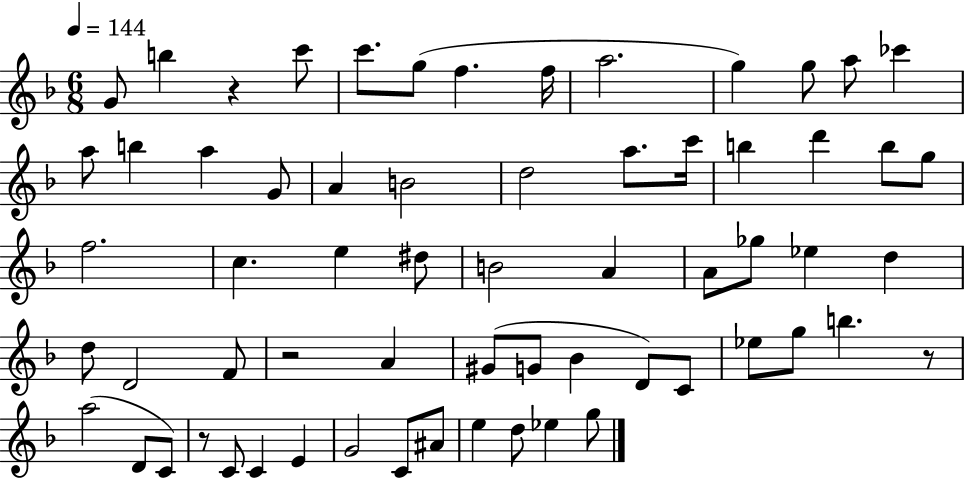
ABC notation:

X:1
T:
M:6/8
L:1/8
Q:1/4=144
K:F
G =b2 z2 c' | c'3/2 (g f3 f/2 | a6 | g2) g a _c'2 |
a =b2 a2 G | A2 =B4 | d4 a3/2 c'/2 | =b2 d'2 =b g |
f6 | c3 e2 ^d | =B4 A2 | A _g _e2 d2 |
d D4 F | z4 A2 | (^G =G B2 D) C | _e g =b3 z |
(a4 D C) | z C C2 E2 | G4 C ^A | e2 d _e2 g |]